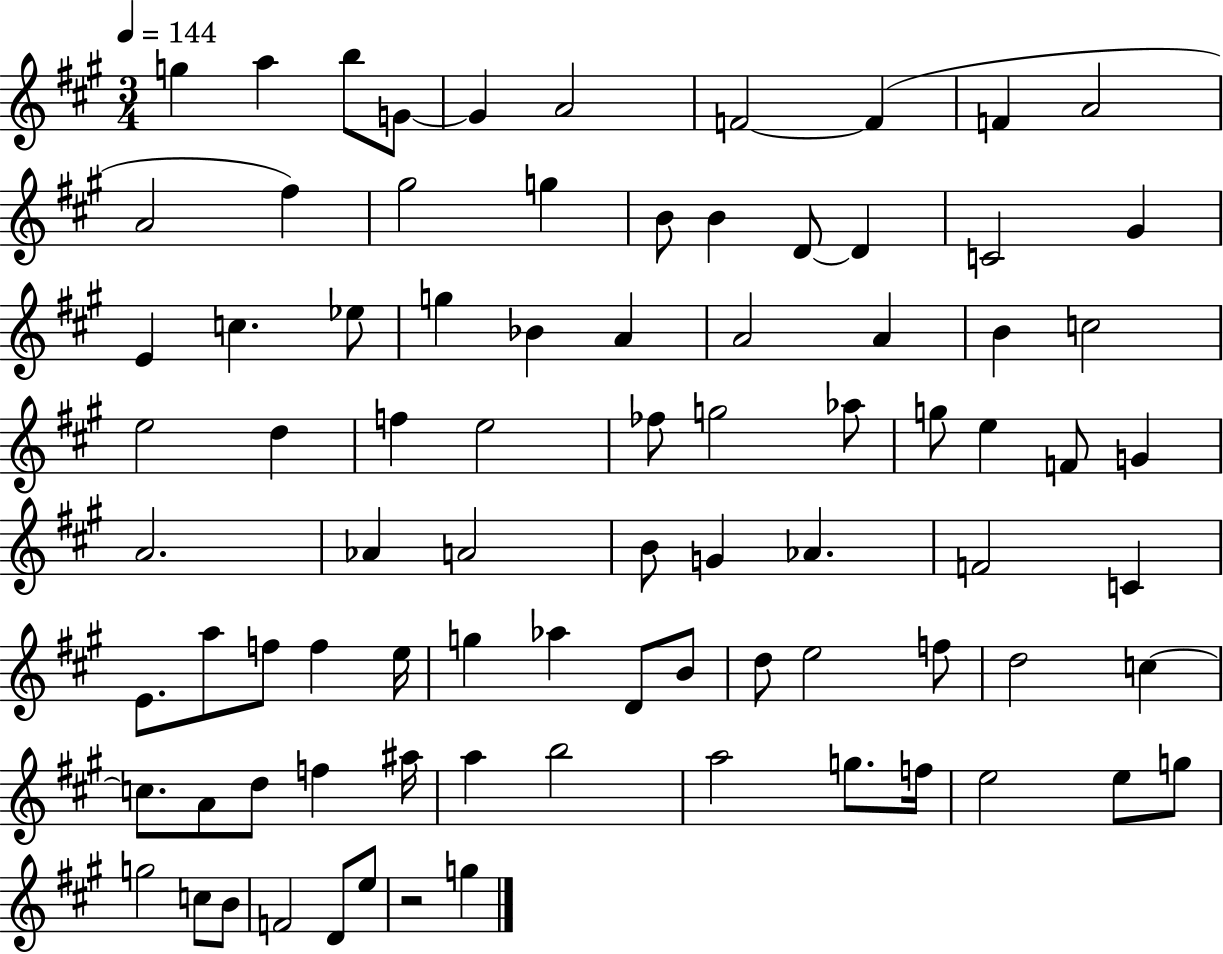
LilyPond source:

{
  \clef treble
  \numericTimeSignature
  \time 3/4
  \key a \major
  \tempo 4 = 144
  g''4 a''4 b''8 g'8~ | g'4 a'2 | f'2~ f'4( | f'4 a'2 | \break a'2 fis''4) | gis''2 g''4 | b'8 b'4 d'8~ d'4 | c'2 gis'4 | \break e'4 c''4. ees''8 | g''4 bes'4 a'4 | a'2 a'4 | b'4 c''2 | \break e''2 d''4 | f''4 e''2 | fes''8 g''2 aes''8 | g''8 e''4 f'8 g'4 | \break a'2. | aes'4 a'2 | b'8 g'4 aes'4. | f'2 c'4 | \break e'8. a''8 f''8 f''4 e''16 | g''4 aes''4 d'8 b'8 | d''8 e''2 f''8 | d''2 c''4~ | \break c''8. a'8 d''8 f''4 ais''16 | a''4 b''2 | a''2 g''8. f''16 | e''2 e''8 g''8 | \break g''2 c''8 b'8 | f'2 d'8 e''8 | r2 g''4 | \bar "|."
}